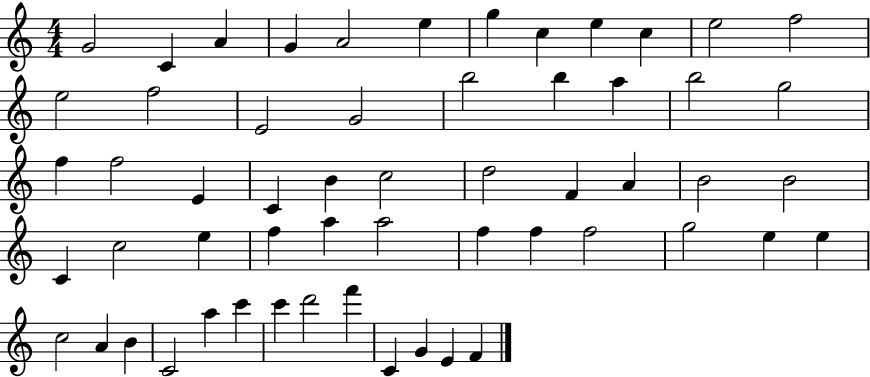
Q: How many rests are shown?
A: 0